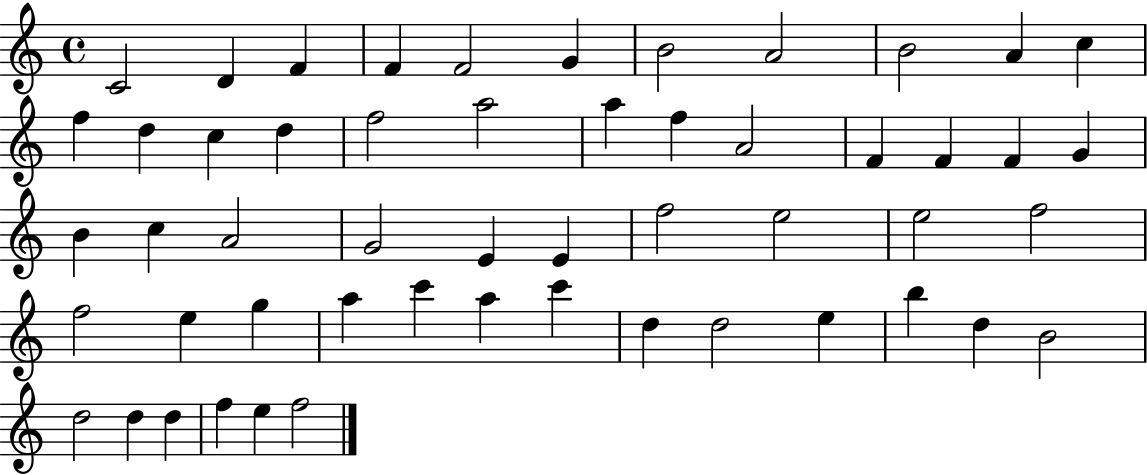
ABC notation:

X:1
T:
M:C
L:1/8
K:C
C4 D2 F2 | F2 F4 G2 | B4 A4 | B4 A2 c2 |
f2 d2 c2 d2 | f4 a4 | a2 f2 A4 | F2 F2 F2 G2 |
B2 c2 A4 | G4 E2 E2 | f4 e4 | e4 f4 |
f4 e2 g2 | a2 c'2 a2 c'2 | d2 d4 e2 | b2 d2 B4 |
d4 d2 d2 | f2 e2 f4 |]